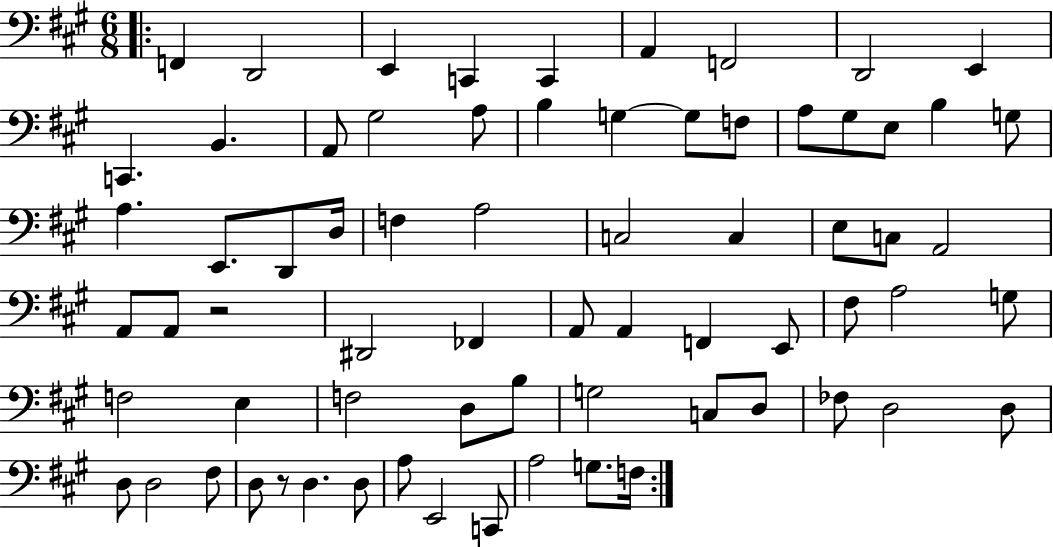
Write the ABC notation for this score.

X:1
T:
M:6/8
L:1/8
K:A clef=bass
|: =F,,2 D,,4 | E,,2 =C,,2 =C,,2 | A,,2 =F,,4 | D,,4 E,,2 |
=C,,3 B,,3 | A,, G,4 A, | B,2 =G,2- =G, =F, | A, G, E, B,2 =G, |
A,3 E,,3/2 D,, D,/2 | =F,2 A,4 | =C,4 =C,2 | E, =C, A,,4 |
A,, A,, z4 | ^D,,4 _F,,2 | A,, A,,2 =F,,2 E,, | F, A,4 =G, |
=F,4 E,2 | =F,4 D, B, | =G,4 =C, D, | _F, D,4 D, |
D, D,4 F, | D, z D,3 D, | A, E,,4 =C,, | A,4 =G,3/2 =F,/2 :|